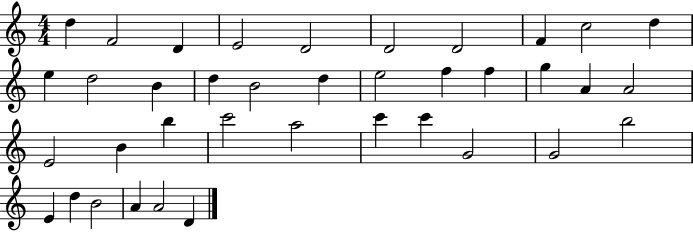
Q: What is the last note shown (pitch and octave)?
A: D4